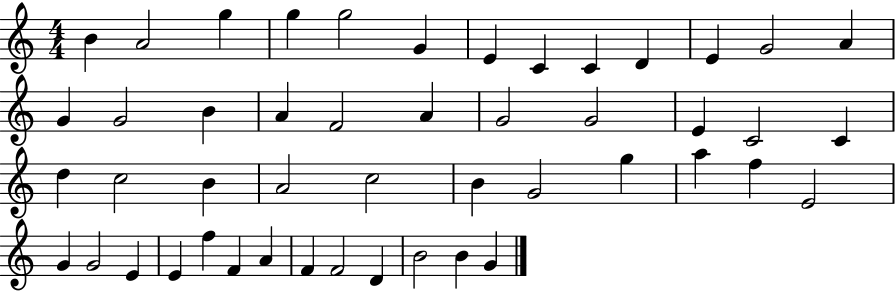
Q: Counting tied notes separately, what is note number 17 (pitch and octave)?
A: A4